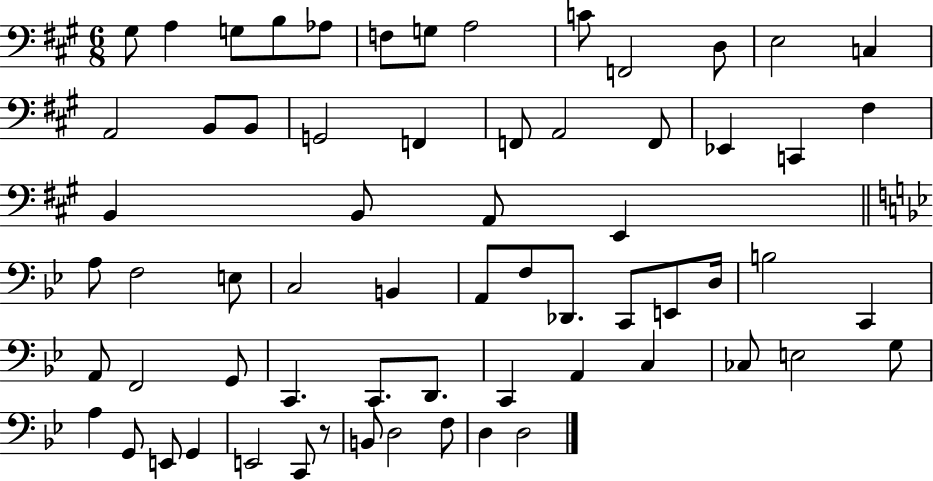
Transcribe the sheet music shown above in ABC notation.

X:1
T:
M:6/8
L:1/8
K:A clef=bass
G, A,2 =G, B, _A, | =F, =G, A,4 | =C =F,,4 D, | E,4 =C,2 |
A,,4 B,, B,, | =G,,4 =F,,2 | =F,, A,,4 =F,, | _E,,2 =C,,2 F,2 |
B,,2 B,, A,, E,,2 ||
K:Bb clef=bass
A, F,4 =E, | C,4 =B,,2 | A,, F, _D,,3/2 C,, =E,, =D,/2 | =B,4 C,,2 |
A,, F,,4 G,, | C,,3 C,,3/2 D,,3/2 | C,,2 A,,2 C,2 | _C, =E,4 G, |
A,2 G,, =E,, G,,2 | =E,,4 C,, z | =B,, D,4 F, | D,2 D,4 |]